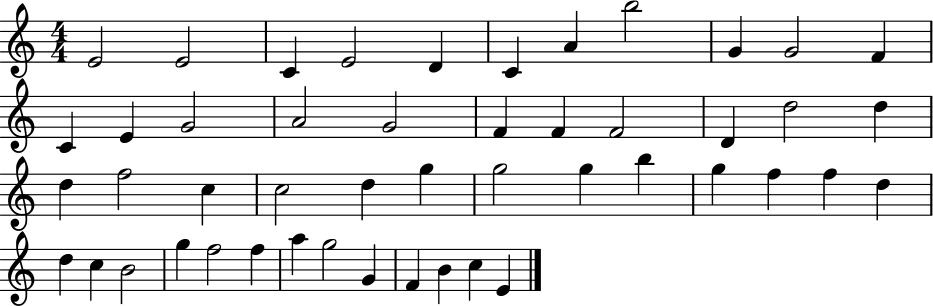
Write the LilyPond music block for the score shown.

{
  \clef treble
  \numericTimeSignature
  \time 4/4
  \key c \major
  e'2 e'2 | c'4 e'2 d'4 | c'4 a'4 b''2 | g'4 g'2 f'4 | \break c'4 e'4 g'2 | a'2 g'2 | f'4 f'4 f'2 | d'4 d''2 d''4 | \break d''4 f''2 c''4 | c''2 d''4 g''4 | g''2 g''4 b''4 | g''4 f''4 f''4 d''4 | \break d''4 c''4 b'2 | g''4 f''2 f''4 | a''4 g''2 g'4 | f'4 b'4 c''4 e'4 | \break \bar "|."
}